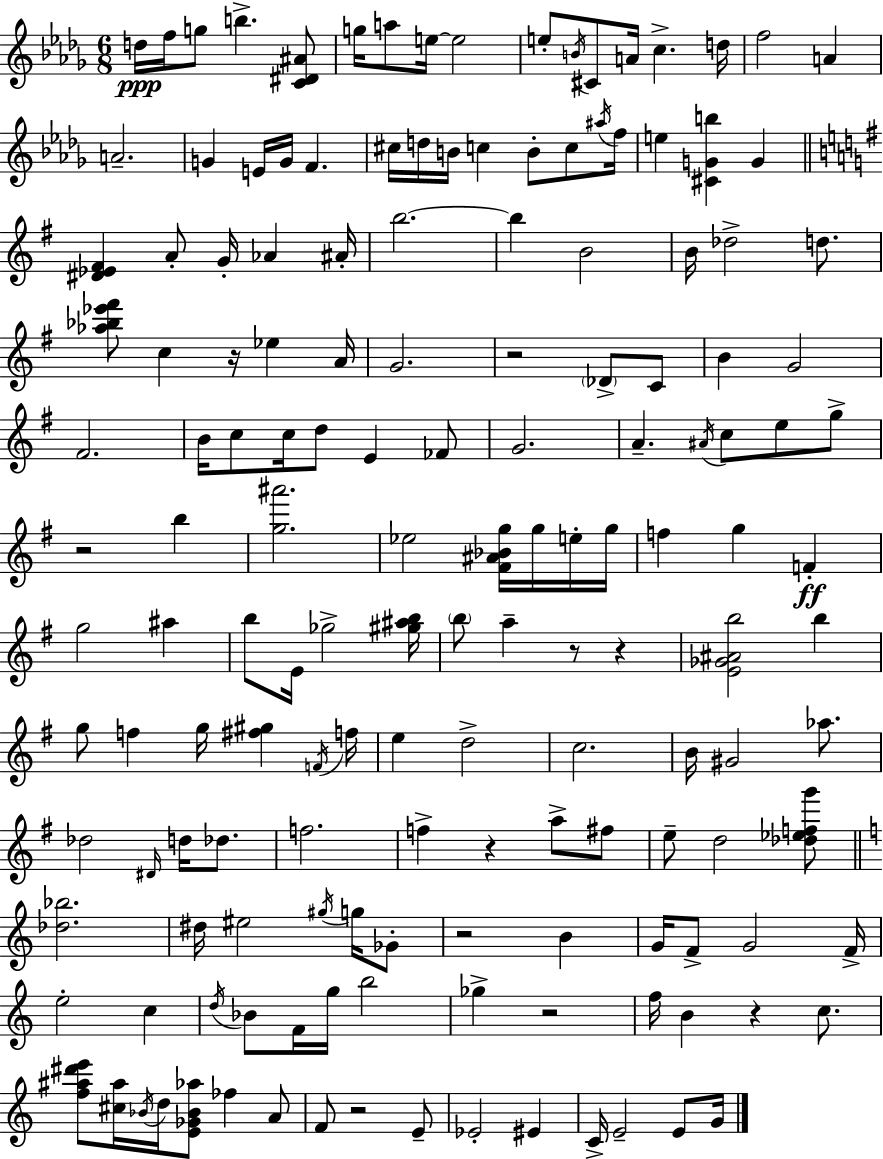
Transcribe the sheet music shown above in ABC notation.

X:1
T:
M:6/8
L:1/8
K:Bbm
!ppp!=d/2 f/2 =g !accent!=b3 [C^D^A] | =g/2 =a =e/2- =e4 | .=e {/=B/2} ^C =A/2 !accent!=c3 =d/2 | f4 =A2 |
!tenuto!=A6 | =G2 =E/2 =G/2 F3 | ^c/2 =d/2 =B/2 =c2 .=B =c {/^a/2} f/2 | =e2 [^C=G=b]2 =G2 ||
K:G
[^D_EF]2 .A .G/2 _A2 .^A/2 | b6- | b2 B4 | B/2 !accent!_d4 =d3/2 |
[_a_b_e'f'] c2 z/2 _e2 =A/2 | G6 | z4 !accent!_D C | B2 G4 |
F6 | B/2 c c/2 d E2 _F | G6 | !tenuto!A3 {/^A/2} c e !accent!g |
z4 b2 | [g^a']6 | _e4 [F^A_Bg]/2 g/2 .=e/2 g/2 | =f2 g2 !ff!.=F2 |
g4 ^a2 | b E/2 !accent!_g4 [^g^ab]/2 | b !tenuto!a2 z z2 | [E_G^Ab]4 b2 |
g =f2 g/2 [^f^g]2 {/=F/2} =f/2 | e2 !accent!d4 | c6 | B/2 ^G4 _a3/2 |
_d4 {^D/2} =d/2 _d3/2 | =f6 | !accent!=f2 z2 !accent!a ^f | !tenuto!e d4 [_d_e=fg'] ||
K:Am
[_d_b]6 | ^d/2 ^e4 {/^g/2} =g/2 ._G | z4 B2 | G/2 !accent!F G4 !accent!F/2 |
.e4 c2 | {/d/2} _B F/2 g/2 =b4 | !accent!_g2 z4 | f/2 B2 z2 c3/2 |
[f^a^d'e'] [^c^a]/2 {/_B/2} =d/2 [E_G_B_a] _f2 =A | F z4 !tenuto!E | ._E4 ^E2 | !accent!C/2 !tenuto!E4 E G/2 |]